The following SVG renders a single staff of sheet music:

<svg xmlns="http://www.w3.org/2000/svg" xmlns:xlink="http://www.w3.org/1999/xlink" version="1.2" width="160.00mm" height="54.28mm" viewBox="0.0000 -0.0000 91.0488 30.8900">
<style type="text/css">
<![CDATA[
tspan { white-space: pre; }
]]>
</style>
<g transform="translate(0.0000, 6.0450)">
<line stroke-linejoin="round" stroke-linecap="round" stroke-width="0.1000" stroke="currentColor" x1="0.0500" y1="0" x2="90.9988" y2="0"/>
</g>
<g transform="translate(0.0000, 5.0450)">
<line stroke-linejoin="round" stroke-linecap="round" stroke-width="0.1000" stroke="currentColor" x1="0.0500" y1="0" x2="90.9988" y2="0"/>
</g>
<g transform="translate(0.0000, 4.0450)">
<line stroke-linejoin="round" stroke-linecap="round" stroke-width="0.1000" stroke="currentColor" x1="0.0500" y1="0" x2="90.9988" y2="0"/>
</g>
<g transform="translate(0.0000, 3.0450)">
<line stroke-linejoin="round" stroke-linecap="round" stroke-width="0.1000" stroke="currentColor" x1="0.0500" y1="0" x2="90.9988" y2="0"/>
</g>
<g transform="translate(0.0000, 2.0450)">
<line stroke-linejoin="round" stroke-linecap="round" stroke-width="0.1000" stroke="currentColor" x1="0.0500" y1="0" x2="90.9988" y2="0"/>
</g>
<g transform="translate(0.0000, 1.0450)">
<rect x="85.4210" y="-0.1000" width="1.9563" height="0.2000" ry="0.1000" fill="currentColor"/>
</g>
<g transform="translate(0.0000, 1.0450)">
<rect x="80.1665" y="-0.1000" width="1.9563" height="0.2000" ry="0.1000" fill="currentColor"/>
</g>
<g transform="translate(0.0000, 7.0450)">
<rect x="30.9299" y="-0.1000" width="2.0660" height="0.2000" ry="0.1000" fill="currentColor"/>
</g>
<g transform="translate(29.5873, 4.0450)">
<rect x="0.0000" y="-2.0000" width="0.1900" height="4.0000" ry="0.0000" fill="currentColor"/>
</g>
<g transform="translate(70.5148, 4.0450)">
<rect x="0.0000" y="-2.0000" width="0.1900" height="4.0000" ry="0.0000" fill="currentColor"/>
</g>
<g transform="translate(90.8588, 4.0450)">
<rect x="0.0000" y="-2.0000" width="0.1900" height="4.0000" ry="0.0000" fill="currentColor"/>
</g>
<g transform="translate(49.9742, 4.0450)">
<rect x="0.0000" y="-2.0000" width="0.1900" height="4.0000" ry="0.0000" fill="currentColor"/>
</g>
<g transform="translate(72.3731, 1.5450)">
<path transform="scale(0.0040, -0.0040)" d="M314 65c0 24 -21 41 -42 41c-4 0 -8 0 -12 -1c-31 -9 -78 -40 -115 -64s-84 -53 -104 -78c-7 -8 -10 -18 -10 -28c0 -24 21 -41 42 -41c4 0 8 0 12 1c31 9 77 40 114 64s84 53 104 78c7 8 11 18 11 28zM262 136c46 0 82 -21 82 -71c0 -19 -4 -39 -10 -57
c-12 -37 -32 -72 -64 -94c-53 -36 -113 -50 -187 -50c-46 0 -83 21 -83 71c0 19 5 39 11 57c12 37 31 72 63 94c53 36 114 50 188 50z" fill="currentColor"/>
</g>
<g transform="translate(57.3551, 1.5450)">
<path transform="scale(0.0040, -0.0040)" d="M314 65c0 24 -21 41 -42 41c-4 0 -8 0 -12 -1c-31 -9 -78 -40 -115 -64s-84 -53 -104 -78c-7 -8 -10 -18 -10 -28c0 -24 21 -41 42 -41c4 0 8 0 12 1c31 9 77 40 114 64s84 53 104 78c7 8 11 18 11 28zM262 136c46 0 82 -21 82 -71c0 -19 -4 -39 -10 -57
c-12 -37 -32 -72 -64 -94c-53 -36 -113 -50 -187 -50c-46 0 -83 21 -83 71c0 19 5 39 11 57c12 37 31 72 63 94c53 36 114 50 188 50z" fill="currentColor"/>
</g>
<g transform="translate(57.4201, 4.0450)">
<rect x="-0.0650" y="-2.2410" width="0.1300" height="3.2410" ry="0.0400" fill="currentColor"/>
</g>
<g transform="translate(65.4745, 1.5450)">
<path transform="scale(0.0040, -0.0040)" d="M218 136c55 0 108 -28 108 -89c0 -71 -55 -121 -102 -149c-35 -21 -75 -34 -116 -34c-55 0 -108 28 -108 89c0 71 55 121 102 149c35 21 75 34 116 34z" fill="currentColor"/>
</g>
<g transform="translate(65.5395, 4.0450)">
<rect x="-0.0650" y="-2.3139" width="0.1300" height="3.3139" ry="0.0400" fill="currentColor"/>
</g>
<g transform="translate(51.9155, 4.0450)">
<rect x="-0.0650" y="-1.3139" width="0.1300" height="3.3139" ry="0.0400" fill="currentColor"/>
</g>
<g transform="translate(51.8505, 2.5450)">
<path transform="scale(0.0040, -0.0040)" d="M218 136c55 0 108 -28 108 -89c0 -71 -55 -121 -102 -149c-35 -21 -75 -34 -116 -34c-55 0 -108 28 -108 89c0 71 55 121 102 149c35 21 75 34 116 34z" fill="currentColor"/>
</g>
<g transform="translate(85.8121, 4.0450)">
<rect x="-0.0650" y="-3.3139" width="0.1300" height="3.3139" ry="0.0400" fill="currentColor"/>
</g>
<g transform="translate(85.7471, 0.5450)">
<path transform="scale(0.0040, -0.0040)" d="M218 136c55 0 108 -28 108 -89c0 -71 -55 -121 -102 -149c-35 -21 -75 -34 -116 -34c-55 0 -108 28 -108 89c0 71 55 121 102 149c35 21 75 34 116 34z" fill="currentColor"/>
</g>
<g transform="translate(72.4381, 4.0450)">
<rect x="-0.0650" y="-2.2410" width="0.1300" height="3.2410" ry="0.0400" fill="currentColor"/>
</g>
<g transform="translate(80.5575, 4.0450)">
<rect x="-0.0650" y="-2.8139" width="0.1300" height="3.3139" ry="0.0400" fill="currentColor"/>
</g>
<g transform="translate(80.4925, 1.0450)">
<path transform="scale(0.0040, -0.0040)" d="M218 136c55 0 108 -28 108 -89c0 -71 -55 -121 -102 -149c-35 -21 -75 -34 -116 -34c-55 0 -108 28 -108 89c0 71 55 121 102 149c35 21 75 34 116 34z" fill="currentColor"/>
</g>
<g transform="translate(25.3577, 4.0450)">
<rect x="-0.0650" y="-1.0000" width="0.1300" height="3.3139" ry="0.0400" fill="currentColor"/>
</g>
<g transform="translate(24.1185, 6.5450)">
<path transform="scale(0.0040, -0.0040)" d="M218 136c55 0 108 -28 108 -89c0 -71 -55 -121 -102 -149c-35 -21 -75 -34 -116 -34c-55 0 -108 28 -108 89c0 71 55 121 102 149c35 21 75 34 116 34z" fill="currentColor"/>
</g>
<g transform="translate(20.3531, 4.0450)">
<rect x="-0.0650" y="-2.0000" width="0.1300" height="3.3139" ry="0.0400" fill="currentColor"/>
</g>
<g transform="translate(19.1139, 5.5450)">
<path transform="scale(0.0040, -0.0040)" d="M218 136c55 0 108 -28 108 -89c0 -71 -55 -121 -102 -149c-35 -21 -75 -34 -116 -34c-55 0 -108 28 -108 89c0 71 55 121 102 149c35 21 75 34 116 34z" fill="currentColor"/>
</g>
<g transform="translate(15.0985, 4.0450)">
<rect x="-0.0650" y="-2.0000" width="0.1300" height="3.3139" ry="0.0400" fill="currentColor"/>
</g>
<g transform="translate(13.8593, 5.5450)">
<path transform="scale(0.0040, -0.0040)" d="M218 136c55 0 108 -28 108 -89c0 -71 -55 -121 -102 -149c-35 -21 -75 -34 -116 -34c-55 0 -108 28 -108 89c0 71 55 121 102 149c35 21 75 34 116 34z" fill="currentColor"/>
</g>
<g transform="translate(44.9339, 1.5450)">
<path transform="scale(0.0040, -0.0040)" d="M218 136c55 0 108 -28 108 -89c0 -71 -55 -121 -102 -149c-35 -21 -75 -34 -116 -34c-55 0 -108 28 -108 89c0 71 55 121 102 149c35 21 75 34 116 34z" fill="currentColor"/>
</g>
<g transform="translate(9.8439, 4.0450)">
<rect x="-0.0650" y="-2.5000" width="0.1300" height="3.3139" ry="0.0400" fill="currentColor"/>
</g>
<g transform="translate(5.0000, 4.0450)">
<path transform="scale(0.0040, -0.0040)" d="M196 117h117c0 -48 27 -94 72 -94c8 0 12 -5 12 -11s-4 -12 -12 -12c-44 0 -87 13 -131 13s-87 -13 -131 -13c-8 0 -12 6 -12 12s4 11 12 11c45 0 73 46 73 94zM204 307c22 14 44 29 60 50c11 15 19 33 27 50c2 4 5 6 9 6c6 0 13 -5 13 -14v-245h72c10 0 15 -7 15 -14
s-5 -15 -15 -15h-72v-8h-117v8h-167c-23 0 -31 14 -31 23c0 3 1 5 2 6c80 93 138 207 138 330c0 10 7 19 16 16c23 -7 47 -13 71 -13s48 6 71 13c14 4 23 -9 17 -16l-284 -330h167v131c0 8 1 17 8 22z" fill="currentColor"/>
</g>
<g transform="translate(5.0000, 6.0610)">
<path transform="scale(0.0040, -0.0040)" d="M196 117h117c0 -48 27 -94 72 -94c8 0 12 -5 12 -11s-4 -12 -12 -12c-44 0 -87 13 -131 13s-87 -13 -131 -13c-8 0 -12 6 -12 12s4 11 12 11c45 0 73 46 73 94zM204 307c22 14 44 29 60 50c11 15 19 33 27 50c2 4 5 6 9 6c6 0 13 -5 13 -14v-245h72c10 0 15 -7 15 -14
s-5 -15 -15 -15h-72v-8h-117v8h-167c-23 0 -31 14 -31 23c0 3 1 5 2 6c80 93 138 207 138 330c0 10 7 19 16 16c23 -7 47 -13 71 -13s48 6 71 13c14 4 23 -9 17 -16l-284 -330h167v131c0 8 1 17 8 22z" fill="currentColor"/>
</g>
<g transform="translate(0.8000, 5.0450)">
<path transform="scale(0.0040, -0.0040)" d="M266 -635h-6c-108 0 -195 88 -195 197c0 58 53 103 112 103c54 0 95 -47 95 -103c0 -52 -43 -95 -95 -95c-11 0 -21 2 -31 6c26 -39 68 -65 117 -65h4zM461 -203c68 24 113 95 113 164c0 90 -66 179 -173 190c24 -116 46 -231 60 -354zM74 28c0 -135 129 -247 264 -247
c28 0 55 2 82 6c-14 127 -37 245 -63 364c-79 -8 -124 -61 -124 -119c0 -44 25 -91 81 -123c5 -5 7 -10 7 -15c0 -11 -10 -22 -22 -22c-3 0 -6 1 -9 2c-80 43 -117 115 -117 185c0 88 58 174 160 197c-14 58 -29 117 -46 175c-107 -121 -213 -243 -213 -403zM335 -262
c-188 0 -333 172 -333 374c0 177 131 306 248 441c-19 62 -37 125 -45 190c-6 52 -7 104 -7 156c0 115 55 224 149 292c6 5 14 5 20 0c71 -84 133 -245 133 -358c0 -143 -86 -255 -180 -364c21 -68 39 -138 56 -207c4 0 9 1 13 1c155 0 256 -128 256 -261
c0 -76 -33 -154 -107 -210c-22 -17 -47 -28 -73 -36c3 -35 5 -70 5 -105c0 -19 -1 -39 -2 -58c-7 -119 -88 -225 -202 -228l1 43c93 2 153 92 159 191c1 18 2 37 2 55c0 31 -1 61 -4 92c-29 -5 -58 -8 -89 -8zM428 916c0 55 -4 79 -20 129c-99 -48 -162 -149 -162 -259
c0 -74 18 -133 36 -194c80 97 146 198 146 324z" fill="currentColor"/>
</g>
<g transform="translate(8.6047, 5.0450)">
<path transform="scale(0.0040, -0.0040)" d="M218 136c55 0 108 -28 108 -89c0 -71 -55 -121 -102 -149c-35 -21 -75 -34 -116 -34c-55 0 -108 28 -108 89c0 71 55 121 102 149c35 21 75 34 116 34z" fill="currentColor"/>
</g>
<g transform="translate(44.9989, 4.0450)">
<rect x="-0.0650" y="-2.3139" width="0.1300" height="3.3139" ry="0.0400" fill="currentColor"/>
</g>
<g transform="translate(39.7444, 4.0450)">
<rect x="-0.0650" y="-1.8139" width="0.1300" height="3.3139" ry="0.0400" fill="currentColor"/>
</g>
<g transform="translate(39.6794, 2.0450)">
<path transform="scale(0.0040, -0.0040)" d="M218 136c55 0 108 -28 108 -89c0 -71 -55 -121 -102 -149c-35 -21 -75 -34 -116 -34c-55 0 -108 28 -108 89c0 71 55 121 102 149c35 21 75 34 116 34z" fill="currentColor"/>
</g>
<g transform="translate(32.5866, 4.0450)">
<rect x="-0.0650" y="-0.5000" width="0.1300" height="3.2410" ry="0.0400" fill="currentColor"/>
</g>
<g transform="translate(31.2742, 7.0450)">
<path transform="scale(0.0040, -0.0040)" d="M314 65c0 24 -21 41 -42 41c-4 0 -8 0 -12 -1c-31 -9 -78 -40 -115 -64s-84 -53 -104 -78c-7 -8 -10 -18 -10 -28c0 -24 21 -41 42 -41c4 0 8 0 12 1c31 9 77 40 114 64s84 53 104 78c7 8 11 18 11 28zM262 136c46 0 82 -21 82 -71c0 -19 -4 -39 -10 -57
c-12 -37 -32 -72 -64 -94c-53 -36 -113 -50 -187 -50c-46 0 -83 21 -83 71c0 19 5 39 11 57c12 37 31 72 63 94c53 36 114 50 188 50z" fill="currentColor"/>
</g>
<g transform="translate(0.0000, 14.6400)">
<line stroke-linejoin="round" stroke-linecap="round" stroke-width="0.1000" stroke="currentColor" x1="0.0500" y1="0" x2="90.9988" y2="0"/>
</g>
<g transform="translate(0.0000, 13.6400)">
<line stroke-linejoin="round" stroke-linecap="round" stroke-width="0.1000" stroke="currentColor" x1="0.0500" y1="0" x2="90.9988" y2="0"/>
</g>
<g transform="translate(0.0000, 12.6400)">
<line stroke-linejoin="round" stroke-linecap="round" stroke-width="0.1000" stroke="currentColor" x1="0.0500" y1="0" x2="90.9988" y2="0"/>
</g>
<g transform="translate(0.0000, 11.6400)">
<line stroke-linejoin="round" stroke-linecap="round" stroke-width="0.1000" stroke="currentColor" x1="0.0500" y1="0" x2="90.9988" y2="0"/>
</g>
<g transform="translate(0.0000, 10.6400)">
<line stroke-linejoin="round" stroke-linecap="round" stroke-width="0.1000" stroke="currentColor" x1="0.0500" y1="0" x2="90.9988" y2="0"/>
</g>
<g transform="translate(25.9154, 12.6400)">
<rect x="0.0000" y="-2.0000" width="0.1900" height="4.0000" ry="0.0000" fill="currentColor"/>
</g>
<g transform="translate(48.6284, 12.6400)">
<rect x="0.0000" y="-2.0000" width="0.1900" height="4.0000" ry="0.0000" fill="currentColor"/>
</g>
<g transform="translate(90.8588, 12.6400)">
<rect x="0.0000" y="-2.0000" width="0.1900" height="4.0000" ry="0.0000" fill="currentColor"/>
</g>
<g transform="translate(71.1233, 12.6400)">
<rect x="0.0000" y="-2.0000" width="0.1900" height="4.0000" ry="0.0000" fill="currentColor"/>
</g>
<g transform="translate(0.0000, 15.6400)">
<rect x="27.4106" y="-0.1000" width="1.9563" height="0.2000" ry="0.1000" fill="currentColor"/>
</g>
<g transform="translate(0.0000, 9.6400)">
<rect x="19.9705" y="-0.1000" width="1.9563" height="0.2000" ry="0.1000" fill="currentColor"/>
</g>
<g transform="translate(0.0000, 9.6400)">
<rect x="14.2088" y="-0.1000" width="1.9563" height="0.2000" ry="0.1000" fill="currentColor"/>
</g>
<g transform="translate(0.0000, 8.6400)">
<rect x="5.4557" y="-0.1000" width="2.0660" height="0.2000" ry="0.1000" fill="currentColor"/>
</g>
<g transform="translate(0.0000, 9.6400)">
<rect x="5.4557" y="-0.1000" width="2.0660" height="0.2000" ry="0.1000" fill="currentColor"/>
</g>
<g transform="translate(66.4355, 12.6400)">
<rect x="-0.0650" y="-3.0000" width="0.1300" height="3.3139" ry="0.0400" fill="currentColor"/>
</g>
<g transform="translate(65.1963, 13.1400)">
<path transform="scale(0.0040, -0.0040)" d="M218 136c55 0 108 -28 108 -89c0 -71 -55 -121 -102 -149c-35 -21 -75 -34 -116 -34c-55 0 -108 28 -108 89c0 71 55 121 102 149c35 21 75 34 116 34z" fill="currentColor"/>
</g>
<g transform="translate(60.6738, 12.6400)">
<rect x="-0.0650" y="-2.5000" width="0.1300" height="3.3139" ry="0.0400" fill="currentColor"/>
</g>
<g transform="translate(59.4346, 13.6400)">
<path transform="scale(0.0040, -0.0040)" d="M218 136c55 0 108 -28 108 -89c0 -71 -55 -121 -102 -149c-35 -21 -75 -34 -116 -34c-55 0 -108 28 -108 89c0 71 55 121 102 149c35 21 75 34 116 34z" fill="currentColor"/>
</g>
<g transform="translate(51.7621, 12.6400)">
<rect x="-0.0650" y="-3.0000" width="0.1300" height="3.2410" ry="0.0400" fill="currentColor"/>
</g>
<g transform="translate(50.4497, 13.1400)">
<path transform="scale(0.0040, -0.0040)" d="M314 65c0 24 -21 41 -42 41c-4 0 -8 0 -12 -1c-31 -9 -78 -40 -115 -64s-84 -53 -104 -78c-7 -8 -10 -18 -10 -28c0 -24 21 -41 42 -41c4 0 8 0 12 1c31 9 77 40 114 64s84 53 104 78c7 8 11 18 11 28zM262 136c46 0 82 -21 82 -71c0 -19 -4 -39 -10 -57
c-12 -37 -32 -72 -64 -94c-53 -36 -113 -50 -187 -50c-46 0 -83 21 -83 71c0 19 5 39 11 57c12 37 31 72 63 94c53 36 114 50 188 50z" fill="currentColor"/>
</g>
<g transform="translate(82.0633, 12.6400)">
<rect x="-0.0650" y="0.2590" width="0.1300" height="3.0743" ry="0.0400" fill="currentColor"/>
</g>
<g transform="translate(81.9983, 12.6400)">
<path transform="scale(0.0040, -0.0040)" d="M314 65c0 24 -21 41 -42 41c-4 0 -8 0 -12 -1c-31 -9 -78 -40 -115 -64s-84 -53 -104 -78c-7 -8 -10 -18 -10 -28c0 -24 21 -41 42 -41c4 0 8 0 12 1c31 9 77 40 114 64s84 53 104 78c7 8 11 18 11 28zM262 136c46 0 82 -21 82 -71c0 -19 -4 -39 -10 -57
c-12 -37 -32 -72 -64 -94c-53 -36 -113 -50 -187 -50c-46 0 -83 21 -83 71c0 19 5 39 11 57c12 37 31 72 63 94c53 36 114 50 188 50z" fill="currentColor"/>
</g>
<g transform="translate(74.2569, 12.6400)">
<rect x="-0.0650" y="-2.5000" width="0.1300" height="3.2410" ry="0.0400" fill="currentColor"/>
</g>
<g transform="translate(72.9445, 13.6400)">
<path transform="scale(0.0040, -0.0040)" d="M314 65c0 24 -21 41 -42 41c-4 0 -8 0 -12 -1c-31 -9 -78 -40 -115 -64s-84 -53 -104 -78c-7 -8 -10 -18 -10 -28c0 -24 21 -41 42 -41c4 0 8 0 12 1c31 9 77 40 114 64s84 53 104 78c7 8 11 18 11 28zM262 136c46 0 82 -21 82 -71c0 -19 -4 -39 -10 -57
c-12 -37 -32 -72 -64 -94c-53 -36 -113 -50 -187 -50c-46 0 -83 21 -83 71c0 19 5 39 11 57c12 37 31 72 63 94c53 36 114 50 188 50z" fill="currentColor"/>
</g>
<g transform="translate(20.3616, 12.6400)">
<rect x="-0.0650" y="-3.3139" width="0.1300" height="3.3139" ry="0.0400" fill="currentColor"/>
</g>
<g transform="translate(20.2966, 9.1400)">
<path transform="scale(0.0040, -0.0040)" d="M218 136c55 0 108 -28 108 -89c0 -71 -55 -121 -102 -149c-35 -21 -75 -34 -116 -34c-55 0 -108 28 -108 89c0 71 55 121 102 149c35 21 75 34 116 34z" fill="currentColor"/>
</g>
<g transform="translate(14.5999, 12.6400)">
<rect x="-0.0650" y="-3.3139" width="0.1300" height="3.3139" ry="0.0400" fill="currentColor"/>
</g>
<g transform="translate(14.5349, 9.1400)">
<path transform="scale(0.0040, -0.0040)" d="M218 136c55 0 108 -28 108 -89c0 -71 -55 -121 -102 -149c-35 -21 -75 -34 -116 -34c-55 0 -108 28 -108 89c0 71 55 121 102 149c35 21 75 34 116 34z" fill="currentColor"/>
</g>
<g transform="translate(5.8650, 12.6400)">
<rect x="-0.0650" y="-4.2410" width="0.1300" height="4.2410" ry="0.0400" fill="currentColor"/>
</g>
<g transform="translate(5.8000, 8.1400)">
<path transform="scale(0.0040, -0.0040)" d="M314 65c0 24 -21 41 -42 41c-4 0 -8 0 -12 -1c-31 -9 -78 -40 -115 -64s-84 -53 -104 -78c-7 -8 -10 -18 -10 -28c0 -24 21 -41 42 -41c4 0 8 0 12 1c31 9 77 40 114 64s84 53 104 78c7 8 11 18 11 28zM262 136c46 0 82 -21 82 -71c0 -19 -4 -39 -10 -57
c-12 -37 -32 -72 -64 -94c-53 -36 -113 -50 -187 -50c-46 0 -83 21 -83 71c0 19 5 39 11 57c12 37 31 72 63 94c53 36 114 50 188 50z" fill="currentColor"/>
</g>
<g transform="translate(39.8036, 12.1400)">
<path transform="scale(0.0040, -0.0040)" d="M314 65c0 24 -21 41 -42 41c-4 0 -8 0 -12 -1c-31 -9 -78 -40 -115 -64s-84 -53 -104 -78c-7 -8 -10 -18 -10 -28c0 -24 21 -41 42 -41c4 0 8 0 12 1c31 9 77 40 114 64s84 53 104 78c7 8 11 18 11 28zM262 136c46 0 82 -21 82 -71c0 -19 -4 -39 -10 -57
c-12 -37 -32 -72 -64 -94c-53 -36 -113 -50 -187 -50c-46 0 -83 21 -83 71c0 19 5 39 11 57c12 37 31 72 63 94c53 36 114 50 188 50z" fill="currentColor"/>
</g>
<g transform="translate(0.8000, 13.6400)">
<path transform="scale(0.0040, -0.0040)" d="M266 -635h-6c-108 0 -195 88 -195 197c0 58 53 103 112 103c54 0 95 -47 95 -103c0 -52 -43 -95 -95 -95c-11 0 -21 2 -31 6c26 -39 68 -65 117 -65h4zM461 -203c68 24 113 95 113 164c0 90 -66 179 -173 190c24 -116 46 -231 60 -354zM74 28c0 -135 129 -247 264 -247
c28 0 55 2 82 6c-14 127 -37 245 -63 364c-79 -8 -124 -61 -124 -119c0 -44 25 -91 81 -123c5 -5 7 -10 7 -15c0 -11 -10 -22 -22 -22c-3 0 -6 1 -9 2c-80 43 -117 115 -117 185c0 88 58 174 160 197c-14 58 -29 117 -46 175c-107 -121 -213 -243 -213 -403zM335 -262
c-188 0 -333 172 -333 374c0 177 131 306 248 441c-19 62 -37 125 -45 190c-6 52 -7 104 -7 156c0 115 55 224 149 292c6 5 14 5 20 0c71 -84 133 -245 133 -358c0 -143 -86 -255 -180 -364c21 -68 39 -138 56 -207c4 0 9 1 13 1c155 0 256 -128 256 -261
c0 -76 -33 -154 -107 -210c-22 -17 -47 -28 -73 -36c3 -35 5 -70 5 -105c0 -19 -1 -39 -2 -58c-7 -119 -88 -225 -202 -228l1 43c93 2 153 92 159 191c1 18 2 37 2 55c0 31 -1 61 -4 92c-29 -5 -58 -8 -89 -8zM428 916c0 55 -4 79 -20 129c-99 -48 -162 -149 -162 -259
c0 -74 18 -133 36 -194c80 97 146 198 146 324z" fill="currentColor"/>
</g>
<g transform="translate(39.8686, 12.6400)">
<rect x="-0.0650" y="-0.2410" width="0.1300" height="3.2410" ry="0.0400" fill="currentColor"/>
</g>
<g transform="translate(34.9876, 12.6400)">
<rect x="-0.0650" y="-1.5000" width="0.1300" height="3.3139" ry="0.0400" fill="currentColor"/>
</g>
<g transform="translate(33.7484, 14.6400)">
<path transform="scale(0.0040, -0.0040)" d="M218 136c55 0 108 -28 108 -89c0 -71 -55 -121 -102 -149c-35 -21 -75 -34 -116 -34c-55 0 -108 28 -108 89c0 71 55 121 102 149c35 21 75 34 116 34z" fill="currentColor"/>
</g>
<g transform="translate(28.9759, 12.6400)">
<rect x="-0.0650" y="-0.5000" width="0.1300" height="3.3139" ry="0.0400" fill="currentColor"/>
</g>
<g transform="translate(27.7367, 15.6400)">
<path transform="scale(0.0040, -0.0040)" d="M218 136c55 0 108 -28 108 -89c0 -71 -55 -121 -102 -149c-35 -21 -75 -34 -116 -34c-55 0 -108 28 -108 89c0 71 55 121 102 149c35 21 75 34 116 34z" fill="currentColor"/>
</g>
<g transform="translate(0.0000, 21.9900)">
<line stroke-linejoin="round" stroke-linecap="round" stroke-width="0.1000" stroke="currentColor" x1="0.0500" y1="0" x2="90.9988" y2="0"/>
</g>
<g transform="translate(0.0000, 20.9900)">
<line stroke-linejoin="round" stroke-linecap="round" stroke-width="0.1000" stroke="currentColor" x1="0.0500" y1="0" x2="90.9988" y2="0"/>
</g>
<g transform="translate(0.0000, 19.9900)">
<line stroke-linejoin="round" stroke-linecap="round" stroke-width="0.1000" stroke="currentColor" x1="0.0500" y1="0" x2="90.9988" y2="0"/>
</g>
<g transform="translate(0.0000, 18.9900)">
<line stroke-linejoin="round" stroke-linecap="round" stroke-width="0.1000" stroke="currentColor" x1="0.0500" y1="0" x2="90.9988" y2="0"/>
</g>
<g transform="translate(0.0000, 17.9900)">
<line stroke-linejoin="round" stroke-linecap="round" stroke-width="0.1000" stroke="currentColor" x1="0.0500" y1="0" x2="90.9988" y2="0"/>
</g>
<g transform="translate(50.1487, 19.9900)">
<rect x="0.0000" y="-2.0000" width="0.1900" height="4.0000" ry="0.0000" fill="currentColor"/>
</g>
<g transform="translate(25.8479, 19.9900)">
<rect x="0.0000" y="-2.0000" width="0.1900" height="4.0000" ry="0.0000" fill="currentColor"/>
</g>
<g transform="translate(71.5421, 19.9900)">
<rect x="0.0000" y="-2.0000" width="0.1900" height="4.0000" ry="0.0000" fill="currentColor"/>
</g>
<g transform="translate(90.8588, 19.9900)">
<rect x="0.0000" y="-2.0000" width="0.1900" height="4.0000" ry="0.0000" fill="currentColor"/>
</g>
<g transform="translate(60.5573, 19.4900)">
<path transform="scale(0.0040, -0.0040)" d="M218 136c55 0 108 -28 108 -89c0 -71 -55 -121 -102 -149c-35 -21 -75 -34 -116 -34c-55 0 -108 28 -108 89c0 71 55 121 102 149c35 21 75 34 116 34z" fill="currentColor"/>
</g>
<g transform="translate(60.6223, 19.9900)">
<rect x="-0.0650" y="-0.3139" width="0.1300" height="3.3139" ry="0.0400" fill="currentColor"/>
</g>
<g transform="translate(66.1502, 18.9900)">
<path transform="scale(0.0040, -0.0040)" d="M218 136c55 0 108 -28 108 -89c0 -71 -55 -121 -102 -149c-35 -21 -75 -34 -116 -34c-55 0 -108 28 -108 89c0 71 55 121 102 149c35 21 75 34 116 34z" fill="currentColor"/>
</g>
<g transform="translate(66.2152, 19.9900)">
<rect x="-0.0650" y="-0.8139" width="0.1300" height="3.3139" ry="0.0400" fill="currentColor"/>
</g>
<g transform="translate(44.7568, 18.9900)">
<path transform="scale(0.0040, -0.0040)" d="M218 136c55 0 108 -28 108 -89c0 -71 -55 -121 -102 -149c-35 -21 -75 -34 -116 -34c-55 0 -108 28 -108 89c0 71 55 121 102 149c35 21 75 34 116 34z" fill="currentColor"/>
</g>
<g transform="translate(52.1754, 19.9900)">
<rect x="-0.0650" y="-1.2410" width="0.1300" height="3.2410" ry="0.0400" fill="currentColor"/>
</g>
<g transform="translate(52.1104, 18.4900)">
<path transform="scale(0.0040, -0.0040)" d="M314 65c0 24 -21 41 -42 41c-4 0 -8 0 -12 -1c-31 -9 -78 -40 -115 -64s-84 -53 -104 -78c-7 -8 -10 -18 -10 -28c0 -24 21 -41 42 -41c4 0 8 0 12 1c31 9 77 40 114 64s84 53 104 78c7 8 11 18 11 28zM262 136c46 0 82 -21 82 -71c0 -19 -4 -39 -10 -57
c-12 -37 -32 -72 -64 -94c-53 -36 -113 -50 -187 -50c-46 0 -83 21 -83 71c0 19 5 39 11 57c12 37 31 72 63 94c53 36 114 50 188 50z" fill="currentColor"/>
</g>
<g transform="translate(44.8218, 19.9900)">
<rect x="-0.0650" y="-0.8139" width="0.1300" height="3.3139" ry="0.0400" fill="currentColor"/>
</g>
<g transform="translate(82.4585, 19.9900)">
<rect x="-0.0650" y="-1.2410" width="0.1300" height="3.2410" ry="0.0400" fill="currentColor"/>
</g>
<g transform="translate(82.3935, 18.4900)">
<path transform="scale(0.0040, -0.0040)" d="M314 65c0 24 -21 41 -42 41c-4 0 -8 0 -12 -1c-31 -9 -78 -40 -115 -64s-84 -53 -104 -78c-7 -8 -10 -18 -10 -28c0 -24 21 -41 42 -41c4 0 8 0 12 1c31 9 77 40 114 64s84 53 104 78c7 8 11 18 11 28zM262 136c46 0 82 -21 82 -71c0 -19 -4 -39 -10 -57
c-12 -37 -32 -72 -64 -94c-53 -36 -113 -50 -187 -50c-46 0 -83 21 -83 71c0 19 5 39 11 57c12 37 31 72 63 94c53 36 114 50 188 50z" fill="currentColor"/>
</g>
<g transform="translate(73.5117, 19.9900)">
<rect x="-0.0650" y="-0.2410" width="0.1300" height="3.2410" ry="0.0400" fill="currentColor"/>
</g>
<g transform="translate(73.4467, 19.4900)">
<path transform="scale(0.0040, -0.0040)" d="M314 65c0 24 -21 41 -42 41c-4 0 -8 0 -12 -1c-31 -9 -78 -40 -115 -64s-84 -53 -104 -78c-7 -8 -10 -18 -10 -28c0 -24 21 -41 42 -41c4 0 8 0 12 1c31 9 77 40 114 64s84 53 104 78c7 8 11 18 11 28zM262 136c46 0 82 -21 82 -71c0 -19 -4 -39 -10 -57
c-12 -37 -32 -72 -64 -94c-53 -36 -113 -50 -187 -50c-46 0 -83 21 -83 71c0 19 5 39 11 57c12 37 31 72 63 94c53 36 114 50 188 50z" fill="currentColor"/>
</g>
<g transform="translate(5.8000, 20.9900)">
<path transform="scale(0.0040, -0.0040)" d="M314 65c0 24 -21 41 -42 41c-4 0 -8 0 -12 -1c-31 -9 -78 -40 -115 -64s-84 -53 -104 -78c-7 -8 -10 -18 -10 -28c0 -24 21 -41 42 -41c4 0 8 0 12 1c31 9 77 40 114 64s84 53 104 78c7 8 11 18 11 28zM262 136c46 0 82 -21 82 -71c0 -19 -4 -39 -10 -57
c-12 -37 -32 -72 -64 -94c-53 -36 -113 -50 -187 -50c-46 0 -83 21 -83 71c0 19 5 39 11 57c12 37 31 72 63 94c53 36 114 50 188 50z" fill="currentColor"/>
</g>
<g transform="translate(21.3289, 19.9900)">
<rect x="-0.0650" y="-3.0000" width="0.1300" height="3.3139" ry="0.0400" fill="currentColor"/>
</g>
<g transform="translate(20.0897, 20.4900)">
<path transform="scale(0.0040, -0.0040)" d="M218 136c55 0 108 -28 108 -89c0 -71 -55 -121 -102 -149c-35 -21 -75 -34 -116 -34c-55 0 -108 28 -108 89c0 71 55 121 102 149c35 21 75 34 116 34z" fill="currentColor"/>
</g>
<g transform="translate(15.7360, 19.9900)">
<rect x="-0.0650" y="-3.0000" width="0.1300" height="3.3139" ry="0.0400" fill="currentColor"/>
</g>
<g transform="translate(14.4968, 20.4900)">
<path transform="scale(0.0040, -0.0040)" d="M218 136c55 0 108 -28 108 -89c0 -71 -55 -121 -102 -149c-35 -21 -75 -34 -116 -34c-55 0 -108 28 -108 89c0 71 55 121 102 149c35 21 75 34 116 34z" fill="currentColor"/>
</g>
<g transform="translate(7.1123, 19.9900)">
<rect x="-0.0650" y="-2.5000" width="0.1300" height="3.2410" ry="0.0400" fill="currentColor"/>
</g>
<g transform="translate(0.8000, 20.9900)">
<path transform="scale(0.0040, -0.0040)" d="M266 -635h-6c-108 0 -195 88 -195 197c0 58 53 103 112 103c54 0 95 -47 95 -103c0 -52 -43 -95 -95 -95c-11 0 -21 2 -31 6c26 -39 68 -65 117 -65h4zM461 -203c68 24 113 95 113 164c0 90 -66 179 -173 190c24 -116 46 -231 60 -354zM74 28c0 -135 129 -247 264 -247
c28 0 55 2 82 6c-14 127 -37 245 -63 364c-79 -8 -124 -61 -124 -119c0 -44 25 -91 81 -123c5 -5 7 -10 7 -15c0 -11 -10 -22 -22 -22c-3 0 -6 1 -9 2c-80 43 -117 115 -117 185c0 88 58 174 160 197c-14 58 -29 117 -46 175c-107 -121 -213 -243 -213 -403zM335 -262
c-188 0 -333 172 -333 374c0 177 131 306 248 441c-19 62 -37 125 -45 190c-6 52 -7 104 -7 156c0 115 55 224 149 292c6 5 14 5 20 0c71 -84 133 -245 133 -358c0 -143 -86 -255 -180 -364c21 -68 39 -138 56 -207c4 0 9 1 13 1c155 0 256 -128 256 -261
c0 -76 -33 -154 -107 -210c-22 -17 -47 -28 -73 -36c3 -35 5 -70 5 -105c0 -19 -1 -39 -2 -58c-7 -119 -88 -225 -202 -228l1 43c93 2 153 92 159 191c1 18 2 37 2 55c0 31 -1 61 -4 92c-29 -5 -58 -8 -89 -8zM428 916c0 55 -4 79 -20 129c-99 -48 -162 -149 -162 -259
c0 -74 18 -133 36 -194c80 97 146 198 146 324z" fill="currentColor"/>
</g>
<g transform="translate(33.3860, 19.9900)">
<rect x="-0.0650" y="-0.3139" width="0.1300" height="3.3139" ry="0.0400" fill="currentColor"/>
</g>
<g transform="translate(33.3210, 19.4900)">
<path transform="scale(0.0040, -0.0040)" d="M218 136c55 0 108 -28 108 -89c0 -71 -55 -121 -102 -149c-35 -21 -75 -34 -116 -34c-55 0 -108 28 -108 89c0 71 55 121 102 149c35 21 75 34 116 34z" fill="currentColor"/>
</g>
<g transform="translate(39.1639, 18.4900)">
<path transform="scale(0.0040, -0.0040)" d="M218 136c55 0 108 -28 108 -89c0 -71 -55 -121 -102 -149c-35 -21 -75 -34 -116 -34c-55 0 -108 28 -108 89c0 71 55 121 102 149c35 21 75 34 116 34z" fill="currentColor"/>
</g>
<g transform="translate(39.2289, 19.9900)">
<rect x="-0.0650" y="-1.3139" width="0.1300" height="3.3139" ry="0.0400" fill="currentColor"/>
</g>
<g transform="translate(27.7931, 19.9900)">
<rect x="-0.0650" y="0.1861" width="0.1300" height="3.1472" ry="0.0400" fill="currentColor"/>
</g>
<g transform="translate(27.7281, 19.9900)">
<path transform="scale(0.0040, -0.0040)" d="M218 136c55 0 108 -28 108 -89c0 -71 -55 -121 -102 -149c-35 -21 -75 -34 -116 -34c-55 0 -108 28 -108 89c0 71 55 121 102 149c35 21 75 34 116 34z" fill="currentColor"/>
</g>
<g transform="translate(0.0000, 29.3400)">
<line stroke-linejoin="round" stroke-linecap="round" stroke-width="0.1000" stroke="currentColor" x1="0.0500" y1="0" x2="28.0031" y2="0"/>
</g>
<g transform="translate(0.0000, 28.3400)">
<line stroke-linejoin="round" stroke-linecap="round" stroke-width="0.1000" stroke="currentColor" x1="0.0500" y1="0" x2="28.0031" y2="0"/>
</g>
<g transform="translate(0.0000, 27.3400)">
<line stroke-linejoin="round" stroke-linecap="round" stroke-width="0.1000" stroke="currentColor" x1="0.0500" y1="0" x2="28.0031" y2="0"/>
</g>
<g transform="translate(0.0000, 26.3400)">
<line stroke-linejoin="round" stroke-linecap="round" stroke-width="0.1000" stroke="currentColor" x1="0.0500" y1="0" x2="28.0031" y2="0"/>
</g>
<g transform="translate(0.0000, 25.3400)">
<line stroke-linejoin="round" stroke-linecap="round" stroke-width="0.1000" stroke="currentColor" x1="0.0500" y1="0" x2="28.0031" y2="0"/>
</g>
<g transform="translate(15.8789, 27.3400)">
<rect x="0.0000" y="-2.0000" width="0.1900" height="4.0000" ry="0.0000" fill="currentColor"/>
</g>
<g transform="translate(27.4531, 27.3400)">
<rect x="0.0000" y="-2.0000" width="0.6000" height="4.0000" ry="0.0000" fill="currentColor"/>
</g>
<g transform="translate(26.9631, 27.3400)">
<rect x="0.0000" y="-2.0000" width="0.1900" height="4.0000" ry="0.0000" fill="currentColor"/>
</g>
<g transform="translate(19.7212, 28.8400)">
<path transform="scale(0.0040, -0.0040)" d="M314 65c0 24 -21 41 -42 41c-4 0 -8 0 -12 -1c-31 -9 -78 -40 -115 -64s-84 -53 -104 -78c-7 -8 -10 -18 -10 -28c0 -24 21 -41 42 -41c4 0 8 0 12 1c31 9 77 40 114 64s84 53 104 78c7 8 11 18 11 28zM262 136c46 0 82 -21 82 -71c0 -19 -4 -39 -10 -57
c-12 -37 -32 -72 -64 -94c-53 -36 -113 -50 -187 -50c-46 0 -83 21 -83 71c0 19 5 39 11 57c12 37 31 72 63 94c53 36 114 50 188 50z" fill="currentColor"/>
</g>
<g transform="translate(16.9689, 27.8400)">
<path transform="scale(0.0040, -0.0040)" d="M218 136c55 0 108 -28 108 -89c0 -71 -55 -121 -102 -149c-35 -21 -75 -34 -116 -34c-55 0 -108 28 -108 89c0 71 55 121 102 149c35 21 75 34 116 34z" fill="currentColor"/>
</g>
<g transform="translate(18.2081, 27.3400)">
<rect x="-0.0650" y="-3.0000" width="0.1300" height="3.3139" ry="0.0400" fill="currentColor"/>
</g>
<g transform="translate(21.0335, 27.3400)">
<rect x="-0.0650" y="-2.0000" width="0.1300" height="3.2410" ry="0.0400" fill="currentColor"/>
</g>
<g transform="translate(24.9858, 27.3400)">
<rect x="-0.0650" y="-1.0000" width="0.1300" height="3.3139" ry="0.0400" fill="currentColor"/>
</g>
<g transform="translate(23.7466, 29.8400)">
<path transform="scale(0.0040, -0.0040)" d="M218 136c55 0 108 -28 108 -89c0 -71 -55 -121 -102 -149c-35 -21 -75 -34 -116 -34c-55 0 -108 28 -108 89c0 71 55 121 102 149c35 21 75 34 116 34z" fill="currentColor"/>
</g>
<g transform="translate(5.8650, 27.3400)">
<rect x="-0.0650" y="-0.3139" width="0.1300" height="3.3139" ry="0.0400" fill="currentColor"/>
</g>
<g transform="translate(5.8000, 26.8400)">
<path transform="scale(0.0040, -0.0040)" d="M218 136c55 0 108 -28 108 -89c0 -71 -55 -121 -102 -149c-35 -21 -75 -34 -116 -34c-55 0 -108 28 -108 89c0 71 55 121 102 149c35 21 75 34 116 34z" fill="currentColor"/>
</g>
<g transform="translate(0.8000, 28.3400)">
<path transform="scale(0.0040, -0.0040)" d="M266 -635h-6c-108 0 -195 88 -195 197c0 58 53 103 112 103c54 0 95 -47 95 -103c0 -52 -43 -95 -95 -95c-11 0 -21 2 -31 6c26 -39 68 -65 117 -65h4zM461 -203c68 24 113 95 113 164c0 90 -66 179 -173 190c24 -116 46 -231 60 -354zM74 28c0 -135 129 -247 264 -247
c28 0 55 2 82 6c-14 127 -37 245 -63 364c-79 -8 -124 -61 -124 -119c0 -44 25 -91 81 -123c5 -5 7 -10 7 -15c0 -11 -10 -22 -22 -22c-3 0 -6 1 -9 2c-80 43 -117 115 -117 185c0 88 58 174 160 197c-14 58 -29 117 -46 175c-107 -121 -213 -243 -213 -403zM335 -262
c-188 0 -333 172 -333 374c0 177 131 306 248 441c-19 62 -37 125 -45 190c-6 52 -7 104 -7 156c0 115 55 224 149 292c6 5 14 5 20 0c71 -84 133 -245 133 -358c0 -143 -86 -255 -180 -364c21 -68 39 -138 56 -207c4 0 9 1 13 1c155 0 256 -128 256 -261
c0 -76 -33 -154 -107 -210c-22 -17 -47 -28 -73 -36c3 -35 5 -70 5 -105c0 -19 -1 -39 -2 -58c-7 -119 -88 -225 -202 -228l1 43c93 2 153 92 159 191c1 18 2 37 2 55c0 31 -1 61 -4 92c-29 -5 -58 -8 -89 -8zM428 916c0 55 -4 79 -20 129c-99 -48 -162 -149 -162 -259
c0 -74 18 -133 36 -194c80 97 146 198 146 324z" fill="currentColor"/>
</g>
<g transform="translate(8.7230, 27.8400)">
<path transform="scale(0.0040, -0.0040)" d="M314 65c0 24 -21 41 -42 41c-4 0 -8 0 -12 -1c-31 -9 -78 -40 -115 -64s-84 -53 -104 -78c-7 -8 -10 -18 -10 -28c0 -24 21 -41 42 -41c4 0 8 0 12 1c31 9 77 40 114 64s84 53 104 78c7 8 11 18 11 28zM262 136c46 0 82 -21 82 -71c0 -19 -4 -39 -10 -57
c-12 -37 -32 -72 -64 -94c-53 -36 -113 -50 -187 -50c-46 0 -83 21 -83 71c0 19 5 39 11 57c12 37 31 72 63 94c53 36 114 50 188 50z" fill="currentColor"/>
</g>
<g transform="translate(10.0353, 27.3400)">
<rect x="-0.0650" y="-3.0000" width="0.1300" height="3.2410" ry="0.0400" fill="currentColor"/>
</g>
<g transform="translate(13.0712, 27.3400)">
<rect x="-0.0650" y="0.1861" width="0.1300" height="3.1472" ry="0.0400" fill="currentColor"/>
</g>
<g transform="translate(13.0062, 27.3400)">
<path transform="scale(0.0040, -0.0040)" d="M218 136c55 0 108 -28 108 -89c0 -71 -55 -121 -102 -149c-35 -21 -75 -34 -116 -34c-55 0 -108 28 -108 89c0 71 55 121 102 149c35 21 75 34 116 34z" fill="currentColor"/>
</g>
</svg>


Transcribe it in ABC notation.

X:1
T:
M:4/4
L:1/8
K:C
G2 F2 F2 D2 | C4 f2 g2 | e2 g4 g2 | g4 a2 b2 |
d'4 b2 b2 | C2 E2 c4 | A4 G2 A2 | G4 B4 |
G4 A2 A2 | B2 c2 e2 d2 | e4 c2 d2 | c4 e4 |
c2 A4 B2 | A2 F4 D2 |]